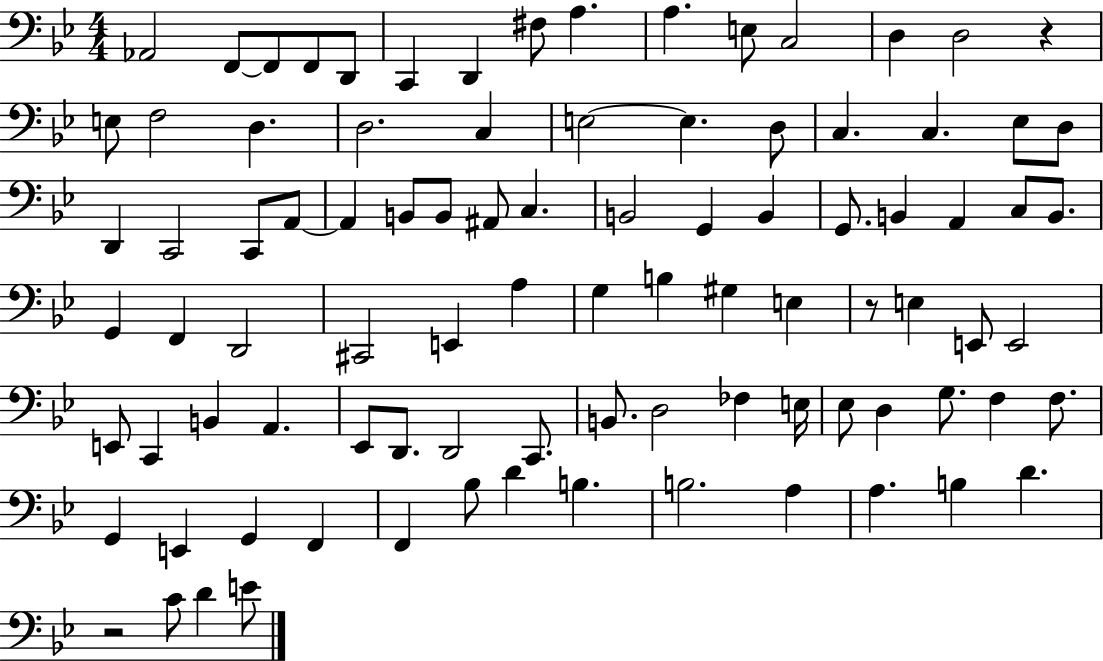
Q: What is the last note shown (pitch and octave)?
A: E4